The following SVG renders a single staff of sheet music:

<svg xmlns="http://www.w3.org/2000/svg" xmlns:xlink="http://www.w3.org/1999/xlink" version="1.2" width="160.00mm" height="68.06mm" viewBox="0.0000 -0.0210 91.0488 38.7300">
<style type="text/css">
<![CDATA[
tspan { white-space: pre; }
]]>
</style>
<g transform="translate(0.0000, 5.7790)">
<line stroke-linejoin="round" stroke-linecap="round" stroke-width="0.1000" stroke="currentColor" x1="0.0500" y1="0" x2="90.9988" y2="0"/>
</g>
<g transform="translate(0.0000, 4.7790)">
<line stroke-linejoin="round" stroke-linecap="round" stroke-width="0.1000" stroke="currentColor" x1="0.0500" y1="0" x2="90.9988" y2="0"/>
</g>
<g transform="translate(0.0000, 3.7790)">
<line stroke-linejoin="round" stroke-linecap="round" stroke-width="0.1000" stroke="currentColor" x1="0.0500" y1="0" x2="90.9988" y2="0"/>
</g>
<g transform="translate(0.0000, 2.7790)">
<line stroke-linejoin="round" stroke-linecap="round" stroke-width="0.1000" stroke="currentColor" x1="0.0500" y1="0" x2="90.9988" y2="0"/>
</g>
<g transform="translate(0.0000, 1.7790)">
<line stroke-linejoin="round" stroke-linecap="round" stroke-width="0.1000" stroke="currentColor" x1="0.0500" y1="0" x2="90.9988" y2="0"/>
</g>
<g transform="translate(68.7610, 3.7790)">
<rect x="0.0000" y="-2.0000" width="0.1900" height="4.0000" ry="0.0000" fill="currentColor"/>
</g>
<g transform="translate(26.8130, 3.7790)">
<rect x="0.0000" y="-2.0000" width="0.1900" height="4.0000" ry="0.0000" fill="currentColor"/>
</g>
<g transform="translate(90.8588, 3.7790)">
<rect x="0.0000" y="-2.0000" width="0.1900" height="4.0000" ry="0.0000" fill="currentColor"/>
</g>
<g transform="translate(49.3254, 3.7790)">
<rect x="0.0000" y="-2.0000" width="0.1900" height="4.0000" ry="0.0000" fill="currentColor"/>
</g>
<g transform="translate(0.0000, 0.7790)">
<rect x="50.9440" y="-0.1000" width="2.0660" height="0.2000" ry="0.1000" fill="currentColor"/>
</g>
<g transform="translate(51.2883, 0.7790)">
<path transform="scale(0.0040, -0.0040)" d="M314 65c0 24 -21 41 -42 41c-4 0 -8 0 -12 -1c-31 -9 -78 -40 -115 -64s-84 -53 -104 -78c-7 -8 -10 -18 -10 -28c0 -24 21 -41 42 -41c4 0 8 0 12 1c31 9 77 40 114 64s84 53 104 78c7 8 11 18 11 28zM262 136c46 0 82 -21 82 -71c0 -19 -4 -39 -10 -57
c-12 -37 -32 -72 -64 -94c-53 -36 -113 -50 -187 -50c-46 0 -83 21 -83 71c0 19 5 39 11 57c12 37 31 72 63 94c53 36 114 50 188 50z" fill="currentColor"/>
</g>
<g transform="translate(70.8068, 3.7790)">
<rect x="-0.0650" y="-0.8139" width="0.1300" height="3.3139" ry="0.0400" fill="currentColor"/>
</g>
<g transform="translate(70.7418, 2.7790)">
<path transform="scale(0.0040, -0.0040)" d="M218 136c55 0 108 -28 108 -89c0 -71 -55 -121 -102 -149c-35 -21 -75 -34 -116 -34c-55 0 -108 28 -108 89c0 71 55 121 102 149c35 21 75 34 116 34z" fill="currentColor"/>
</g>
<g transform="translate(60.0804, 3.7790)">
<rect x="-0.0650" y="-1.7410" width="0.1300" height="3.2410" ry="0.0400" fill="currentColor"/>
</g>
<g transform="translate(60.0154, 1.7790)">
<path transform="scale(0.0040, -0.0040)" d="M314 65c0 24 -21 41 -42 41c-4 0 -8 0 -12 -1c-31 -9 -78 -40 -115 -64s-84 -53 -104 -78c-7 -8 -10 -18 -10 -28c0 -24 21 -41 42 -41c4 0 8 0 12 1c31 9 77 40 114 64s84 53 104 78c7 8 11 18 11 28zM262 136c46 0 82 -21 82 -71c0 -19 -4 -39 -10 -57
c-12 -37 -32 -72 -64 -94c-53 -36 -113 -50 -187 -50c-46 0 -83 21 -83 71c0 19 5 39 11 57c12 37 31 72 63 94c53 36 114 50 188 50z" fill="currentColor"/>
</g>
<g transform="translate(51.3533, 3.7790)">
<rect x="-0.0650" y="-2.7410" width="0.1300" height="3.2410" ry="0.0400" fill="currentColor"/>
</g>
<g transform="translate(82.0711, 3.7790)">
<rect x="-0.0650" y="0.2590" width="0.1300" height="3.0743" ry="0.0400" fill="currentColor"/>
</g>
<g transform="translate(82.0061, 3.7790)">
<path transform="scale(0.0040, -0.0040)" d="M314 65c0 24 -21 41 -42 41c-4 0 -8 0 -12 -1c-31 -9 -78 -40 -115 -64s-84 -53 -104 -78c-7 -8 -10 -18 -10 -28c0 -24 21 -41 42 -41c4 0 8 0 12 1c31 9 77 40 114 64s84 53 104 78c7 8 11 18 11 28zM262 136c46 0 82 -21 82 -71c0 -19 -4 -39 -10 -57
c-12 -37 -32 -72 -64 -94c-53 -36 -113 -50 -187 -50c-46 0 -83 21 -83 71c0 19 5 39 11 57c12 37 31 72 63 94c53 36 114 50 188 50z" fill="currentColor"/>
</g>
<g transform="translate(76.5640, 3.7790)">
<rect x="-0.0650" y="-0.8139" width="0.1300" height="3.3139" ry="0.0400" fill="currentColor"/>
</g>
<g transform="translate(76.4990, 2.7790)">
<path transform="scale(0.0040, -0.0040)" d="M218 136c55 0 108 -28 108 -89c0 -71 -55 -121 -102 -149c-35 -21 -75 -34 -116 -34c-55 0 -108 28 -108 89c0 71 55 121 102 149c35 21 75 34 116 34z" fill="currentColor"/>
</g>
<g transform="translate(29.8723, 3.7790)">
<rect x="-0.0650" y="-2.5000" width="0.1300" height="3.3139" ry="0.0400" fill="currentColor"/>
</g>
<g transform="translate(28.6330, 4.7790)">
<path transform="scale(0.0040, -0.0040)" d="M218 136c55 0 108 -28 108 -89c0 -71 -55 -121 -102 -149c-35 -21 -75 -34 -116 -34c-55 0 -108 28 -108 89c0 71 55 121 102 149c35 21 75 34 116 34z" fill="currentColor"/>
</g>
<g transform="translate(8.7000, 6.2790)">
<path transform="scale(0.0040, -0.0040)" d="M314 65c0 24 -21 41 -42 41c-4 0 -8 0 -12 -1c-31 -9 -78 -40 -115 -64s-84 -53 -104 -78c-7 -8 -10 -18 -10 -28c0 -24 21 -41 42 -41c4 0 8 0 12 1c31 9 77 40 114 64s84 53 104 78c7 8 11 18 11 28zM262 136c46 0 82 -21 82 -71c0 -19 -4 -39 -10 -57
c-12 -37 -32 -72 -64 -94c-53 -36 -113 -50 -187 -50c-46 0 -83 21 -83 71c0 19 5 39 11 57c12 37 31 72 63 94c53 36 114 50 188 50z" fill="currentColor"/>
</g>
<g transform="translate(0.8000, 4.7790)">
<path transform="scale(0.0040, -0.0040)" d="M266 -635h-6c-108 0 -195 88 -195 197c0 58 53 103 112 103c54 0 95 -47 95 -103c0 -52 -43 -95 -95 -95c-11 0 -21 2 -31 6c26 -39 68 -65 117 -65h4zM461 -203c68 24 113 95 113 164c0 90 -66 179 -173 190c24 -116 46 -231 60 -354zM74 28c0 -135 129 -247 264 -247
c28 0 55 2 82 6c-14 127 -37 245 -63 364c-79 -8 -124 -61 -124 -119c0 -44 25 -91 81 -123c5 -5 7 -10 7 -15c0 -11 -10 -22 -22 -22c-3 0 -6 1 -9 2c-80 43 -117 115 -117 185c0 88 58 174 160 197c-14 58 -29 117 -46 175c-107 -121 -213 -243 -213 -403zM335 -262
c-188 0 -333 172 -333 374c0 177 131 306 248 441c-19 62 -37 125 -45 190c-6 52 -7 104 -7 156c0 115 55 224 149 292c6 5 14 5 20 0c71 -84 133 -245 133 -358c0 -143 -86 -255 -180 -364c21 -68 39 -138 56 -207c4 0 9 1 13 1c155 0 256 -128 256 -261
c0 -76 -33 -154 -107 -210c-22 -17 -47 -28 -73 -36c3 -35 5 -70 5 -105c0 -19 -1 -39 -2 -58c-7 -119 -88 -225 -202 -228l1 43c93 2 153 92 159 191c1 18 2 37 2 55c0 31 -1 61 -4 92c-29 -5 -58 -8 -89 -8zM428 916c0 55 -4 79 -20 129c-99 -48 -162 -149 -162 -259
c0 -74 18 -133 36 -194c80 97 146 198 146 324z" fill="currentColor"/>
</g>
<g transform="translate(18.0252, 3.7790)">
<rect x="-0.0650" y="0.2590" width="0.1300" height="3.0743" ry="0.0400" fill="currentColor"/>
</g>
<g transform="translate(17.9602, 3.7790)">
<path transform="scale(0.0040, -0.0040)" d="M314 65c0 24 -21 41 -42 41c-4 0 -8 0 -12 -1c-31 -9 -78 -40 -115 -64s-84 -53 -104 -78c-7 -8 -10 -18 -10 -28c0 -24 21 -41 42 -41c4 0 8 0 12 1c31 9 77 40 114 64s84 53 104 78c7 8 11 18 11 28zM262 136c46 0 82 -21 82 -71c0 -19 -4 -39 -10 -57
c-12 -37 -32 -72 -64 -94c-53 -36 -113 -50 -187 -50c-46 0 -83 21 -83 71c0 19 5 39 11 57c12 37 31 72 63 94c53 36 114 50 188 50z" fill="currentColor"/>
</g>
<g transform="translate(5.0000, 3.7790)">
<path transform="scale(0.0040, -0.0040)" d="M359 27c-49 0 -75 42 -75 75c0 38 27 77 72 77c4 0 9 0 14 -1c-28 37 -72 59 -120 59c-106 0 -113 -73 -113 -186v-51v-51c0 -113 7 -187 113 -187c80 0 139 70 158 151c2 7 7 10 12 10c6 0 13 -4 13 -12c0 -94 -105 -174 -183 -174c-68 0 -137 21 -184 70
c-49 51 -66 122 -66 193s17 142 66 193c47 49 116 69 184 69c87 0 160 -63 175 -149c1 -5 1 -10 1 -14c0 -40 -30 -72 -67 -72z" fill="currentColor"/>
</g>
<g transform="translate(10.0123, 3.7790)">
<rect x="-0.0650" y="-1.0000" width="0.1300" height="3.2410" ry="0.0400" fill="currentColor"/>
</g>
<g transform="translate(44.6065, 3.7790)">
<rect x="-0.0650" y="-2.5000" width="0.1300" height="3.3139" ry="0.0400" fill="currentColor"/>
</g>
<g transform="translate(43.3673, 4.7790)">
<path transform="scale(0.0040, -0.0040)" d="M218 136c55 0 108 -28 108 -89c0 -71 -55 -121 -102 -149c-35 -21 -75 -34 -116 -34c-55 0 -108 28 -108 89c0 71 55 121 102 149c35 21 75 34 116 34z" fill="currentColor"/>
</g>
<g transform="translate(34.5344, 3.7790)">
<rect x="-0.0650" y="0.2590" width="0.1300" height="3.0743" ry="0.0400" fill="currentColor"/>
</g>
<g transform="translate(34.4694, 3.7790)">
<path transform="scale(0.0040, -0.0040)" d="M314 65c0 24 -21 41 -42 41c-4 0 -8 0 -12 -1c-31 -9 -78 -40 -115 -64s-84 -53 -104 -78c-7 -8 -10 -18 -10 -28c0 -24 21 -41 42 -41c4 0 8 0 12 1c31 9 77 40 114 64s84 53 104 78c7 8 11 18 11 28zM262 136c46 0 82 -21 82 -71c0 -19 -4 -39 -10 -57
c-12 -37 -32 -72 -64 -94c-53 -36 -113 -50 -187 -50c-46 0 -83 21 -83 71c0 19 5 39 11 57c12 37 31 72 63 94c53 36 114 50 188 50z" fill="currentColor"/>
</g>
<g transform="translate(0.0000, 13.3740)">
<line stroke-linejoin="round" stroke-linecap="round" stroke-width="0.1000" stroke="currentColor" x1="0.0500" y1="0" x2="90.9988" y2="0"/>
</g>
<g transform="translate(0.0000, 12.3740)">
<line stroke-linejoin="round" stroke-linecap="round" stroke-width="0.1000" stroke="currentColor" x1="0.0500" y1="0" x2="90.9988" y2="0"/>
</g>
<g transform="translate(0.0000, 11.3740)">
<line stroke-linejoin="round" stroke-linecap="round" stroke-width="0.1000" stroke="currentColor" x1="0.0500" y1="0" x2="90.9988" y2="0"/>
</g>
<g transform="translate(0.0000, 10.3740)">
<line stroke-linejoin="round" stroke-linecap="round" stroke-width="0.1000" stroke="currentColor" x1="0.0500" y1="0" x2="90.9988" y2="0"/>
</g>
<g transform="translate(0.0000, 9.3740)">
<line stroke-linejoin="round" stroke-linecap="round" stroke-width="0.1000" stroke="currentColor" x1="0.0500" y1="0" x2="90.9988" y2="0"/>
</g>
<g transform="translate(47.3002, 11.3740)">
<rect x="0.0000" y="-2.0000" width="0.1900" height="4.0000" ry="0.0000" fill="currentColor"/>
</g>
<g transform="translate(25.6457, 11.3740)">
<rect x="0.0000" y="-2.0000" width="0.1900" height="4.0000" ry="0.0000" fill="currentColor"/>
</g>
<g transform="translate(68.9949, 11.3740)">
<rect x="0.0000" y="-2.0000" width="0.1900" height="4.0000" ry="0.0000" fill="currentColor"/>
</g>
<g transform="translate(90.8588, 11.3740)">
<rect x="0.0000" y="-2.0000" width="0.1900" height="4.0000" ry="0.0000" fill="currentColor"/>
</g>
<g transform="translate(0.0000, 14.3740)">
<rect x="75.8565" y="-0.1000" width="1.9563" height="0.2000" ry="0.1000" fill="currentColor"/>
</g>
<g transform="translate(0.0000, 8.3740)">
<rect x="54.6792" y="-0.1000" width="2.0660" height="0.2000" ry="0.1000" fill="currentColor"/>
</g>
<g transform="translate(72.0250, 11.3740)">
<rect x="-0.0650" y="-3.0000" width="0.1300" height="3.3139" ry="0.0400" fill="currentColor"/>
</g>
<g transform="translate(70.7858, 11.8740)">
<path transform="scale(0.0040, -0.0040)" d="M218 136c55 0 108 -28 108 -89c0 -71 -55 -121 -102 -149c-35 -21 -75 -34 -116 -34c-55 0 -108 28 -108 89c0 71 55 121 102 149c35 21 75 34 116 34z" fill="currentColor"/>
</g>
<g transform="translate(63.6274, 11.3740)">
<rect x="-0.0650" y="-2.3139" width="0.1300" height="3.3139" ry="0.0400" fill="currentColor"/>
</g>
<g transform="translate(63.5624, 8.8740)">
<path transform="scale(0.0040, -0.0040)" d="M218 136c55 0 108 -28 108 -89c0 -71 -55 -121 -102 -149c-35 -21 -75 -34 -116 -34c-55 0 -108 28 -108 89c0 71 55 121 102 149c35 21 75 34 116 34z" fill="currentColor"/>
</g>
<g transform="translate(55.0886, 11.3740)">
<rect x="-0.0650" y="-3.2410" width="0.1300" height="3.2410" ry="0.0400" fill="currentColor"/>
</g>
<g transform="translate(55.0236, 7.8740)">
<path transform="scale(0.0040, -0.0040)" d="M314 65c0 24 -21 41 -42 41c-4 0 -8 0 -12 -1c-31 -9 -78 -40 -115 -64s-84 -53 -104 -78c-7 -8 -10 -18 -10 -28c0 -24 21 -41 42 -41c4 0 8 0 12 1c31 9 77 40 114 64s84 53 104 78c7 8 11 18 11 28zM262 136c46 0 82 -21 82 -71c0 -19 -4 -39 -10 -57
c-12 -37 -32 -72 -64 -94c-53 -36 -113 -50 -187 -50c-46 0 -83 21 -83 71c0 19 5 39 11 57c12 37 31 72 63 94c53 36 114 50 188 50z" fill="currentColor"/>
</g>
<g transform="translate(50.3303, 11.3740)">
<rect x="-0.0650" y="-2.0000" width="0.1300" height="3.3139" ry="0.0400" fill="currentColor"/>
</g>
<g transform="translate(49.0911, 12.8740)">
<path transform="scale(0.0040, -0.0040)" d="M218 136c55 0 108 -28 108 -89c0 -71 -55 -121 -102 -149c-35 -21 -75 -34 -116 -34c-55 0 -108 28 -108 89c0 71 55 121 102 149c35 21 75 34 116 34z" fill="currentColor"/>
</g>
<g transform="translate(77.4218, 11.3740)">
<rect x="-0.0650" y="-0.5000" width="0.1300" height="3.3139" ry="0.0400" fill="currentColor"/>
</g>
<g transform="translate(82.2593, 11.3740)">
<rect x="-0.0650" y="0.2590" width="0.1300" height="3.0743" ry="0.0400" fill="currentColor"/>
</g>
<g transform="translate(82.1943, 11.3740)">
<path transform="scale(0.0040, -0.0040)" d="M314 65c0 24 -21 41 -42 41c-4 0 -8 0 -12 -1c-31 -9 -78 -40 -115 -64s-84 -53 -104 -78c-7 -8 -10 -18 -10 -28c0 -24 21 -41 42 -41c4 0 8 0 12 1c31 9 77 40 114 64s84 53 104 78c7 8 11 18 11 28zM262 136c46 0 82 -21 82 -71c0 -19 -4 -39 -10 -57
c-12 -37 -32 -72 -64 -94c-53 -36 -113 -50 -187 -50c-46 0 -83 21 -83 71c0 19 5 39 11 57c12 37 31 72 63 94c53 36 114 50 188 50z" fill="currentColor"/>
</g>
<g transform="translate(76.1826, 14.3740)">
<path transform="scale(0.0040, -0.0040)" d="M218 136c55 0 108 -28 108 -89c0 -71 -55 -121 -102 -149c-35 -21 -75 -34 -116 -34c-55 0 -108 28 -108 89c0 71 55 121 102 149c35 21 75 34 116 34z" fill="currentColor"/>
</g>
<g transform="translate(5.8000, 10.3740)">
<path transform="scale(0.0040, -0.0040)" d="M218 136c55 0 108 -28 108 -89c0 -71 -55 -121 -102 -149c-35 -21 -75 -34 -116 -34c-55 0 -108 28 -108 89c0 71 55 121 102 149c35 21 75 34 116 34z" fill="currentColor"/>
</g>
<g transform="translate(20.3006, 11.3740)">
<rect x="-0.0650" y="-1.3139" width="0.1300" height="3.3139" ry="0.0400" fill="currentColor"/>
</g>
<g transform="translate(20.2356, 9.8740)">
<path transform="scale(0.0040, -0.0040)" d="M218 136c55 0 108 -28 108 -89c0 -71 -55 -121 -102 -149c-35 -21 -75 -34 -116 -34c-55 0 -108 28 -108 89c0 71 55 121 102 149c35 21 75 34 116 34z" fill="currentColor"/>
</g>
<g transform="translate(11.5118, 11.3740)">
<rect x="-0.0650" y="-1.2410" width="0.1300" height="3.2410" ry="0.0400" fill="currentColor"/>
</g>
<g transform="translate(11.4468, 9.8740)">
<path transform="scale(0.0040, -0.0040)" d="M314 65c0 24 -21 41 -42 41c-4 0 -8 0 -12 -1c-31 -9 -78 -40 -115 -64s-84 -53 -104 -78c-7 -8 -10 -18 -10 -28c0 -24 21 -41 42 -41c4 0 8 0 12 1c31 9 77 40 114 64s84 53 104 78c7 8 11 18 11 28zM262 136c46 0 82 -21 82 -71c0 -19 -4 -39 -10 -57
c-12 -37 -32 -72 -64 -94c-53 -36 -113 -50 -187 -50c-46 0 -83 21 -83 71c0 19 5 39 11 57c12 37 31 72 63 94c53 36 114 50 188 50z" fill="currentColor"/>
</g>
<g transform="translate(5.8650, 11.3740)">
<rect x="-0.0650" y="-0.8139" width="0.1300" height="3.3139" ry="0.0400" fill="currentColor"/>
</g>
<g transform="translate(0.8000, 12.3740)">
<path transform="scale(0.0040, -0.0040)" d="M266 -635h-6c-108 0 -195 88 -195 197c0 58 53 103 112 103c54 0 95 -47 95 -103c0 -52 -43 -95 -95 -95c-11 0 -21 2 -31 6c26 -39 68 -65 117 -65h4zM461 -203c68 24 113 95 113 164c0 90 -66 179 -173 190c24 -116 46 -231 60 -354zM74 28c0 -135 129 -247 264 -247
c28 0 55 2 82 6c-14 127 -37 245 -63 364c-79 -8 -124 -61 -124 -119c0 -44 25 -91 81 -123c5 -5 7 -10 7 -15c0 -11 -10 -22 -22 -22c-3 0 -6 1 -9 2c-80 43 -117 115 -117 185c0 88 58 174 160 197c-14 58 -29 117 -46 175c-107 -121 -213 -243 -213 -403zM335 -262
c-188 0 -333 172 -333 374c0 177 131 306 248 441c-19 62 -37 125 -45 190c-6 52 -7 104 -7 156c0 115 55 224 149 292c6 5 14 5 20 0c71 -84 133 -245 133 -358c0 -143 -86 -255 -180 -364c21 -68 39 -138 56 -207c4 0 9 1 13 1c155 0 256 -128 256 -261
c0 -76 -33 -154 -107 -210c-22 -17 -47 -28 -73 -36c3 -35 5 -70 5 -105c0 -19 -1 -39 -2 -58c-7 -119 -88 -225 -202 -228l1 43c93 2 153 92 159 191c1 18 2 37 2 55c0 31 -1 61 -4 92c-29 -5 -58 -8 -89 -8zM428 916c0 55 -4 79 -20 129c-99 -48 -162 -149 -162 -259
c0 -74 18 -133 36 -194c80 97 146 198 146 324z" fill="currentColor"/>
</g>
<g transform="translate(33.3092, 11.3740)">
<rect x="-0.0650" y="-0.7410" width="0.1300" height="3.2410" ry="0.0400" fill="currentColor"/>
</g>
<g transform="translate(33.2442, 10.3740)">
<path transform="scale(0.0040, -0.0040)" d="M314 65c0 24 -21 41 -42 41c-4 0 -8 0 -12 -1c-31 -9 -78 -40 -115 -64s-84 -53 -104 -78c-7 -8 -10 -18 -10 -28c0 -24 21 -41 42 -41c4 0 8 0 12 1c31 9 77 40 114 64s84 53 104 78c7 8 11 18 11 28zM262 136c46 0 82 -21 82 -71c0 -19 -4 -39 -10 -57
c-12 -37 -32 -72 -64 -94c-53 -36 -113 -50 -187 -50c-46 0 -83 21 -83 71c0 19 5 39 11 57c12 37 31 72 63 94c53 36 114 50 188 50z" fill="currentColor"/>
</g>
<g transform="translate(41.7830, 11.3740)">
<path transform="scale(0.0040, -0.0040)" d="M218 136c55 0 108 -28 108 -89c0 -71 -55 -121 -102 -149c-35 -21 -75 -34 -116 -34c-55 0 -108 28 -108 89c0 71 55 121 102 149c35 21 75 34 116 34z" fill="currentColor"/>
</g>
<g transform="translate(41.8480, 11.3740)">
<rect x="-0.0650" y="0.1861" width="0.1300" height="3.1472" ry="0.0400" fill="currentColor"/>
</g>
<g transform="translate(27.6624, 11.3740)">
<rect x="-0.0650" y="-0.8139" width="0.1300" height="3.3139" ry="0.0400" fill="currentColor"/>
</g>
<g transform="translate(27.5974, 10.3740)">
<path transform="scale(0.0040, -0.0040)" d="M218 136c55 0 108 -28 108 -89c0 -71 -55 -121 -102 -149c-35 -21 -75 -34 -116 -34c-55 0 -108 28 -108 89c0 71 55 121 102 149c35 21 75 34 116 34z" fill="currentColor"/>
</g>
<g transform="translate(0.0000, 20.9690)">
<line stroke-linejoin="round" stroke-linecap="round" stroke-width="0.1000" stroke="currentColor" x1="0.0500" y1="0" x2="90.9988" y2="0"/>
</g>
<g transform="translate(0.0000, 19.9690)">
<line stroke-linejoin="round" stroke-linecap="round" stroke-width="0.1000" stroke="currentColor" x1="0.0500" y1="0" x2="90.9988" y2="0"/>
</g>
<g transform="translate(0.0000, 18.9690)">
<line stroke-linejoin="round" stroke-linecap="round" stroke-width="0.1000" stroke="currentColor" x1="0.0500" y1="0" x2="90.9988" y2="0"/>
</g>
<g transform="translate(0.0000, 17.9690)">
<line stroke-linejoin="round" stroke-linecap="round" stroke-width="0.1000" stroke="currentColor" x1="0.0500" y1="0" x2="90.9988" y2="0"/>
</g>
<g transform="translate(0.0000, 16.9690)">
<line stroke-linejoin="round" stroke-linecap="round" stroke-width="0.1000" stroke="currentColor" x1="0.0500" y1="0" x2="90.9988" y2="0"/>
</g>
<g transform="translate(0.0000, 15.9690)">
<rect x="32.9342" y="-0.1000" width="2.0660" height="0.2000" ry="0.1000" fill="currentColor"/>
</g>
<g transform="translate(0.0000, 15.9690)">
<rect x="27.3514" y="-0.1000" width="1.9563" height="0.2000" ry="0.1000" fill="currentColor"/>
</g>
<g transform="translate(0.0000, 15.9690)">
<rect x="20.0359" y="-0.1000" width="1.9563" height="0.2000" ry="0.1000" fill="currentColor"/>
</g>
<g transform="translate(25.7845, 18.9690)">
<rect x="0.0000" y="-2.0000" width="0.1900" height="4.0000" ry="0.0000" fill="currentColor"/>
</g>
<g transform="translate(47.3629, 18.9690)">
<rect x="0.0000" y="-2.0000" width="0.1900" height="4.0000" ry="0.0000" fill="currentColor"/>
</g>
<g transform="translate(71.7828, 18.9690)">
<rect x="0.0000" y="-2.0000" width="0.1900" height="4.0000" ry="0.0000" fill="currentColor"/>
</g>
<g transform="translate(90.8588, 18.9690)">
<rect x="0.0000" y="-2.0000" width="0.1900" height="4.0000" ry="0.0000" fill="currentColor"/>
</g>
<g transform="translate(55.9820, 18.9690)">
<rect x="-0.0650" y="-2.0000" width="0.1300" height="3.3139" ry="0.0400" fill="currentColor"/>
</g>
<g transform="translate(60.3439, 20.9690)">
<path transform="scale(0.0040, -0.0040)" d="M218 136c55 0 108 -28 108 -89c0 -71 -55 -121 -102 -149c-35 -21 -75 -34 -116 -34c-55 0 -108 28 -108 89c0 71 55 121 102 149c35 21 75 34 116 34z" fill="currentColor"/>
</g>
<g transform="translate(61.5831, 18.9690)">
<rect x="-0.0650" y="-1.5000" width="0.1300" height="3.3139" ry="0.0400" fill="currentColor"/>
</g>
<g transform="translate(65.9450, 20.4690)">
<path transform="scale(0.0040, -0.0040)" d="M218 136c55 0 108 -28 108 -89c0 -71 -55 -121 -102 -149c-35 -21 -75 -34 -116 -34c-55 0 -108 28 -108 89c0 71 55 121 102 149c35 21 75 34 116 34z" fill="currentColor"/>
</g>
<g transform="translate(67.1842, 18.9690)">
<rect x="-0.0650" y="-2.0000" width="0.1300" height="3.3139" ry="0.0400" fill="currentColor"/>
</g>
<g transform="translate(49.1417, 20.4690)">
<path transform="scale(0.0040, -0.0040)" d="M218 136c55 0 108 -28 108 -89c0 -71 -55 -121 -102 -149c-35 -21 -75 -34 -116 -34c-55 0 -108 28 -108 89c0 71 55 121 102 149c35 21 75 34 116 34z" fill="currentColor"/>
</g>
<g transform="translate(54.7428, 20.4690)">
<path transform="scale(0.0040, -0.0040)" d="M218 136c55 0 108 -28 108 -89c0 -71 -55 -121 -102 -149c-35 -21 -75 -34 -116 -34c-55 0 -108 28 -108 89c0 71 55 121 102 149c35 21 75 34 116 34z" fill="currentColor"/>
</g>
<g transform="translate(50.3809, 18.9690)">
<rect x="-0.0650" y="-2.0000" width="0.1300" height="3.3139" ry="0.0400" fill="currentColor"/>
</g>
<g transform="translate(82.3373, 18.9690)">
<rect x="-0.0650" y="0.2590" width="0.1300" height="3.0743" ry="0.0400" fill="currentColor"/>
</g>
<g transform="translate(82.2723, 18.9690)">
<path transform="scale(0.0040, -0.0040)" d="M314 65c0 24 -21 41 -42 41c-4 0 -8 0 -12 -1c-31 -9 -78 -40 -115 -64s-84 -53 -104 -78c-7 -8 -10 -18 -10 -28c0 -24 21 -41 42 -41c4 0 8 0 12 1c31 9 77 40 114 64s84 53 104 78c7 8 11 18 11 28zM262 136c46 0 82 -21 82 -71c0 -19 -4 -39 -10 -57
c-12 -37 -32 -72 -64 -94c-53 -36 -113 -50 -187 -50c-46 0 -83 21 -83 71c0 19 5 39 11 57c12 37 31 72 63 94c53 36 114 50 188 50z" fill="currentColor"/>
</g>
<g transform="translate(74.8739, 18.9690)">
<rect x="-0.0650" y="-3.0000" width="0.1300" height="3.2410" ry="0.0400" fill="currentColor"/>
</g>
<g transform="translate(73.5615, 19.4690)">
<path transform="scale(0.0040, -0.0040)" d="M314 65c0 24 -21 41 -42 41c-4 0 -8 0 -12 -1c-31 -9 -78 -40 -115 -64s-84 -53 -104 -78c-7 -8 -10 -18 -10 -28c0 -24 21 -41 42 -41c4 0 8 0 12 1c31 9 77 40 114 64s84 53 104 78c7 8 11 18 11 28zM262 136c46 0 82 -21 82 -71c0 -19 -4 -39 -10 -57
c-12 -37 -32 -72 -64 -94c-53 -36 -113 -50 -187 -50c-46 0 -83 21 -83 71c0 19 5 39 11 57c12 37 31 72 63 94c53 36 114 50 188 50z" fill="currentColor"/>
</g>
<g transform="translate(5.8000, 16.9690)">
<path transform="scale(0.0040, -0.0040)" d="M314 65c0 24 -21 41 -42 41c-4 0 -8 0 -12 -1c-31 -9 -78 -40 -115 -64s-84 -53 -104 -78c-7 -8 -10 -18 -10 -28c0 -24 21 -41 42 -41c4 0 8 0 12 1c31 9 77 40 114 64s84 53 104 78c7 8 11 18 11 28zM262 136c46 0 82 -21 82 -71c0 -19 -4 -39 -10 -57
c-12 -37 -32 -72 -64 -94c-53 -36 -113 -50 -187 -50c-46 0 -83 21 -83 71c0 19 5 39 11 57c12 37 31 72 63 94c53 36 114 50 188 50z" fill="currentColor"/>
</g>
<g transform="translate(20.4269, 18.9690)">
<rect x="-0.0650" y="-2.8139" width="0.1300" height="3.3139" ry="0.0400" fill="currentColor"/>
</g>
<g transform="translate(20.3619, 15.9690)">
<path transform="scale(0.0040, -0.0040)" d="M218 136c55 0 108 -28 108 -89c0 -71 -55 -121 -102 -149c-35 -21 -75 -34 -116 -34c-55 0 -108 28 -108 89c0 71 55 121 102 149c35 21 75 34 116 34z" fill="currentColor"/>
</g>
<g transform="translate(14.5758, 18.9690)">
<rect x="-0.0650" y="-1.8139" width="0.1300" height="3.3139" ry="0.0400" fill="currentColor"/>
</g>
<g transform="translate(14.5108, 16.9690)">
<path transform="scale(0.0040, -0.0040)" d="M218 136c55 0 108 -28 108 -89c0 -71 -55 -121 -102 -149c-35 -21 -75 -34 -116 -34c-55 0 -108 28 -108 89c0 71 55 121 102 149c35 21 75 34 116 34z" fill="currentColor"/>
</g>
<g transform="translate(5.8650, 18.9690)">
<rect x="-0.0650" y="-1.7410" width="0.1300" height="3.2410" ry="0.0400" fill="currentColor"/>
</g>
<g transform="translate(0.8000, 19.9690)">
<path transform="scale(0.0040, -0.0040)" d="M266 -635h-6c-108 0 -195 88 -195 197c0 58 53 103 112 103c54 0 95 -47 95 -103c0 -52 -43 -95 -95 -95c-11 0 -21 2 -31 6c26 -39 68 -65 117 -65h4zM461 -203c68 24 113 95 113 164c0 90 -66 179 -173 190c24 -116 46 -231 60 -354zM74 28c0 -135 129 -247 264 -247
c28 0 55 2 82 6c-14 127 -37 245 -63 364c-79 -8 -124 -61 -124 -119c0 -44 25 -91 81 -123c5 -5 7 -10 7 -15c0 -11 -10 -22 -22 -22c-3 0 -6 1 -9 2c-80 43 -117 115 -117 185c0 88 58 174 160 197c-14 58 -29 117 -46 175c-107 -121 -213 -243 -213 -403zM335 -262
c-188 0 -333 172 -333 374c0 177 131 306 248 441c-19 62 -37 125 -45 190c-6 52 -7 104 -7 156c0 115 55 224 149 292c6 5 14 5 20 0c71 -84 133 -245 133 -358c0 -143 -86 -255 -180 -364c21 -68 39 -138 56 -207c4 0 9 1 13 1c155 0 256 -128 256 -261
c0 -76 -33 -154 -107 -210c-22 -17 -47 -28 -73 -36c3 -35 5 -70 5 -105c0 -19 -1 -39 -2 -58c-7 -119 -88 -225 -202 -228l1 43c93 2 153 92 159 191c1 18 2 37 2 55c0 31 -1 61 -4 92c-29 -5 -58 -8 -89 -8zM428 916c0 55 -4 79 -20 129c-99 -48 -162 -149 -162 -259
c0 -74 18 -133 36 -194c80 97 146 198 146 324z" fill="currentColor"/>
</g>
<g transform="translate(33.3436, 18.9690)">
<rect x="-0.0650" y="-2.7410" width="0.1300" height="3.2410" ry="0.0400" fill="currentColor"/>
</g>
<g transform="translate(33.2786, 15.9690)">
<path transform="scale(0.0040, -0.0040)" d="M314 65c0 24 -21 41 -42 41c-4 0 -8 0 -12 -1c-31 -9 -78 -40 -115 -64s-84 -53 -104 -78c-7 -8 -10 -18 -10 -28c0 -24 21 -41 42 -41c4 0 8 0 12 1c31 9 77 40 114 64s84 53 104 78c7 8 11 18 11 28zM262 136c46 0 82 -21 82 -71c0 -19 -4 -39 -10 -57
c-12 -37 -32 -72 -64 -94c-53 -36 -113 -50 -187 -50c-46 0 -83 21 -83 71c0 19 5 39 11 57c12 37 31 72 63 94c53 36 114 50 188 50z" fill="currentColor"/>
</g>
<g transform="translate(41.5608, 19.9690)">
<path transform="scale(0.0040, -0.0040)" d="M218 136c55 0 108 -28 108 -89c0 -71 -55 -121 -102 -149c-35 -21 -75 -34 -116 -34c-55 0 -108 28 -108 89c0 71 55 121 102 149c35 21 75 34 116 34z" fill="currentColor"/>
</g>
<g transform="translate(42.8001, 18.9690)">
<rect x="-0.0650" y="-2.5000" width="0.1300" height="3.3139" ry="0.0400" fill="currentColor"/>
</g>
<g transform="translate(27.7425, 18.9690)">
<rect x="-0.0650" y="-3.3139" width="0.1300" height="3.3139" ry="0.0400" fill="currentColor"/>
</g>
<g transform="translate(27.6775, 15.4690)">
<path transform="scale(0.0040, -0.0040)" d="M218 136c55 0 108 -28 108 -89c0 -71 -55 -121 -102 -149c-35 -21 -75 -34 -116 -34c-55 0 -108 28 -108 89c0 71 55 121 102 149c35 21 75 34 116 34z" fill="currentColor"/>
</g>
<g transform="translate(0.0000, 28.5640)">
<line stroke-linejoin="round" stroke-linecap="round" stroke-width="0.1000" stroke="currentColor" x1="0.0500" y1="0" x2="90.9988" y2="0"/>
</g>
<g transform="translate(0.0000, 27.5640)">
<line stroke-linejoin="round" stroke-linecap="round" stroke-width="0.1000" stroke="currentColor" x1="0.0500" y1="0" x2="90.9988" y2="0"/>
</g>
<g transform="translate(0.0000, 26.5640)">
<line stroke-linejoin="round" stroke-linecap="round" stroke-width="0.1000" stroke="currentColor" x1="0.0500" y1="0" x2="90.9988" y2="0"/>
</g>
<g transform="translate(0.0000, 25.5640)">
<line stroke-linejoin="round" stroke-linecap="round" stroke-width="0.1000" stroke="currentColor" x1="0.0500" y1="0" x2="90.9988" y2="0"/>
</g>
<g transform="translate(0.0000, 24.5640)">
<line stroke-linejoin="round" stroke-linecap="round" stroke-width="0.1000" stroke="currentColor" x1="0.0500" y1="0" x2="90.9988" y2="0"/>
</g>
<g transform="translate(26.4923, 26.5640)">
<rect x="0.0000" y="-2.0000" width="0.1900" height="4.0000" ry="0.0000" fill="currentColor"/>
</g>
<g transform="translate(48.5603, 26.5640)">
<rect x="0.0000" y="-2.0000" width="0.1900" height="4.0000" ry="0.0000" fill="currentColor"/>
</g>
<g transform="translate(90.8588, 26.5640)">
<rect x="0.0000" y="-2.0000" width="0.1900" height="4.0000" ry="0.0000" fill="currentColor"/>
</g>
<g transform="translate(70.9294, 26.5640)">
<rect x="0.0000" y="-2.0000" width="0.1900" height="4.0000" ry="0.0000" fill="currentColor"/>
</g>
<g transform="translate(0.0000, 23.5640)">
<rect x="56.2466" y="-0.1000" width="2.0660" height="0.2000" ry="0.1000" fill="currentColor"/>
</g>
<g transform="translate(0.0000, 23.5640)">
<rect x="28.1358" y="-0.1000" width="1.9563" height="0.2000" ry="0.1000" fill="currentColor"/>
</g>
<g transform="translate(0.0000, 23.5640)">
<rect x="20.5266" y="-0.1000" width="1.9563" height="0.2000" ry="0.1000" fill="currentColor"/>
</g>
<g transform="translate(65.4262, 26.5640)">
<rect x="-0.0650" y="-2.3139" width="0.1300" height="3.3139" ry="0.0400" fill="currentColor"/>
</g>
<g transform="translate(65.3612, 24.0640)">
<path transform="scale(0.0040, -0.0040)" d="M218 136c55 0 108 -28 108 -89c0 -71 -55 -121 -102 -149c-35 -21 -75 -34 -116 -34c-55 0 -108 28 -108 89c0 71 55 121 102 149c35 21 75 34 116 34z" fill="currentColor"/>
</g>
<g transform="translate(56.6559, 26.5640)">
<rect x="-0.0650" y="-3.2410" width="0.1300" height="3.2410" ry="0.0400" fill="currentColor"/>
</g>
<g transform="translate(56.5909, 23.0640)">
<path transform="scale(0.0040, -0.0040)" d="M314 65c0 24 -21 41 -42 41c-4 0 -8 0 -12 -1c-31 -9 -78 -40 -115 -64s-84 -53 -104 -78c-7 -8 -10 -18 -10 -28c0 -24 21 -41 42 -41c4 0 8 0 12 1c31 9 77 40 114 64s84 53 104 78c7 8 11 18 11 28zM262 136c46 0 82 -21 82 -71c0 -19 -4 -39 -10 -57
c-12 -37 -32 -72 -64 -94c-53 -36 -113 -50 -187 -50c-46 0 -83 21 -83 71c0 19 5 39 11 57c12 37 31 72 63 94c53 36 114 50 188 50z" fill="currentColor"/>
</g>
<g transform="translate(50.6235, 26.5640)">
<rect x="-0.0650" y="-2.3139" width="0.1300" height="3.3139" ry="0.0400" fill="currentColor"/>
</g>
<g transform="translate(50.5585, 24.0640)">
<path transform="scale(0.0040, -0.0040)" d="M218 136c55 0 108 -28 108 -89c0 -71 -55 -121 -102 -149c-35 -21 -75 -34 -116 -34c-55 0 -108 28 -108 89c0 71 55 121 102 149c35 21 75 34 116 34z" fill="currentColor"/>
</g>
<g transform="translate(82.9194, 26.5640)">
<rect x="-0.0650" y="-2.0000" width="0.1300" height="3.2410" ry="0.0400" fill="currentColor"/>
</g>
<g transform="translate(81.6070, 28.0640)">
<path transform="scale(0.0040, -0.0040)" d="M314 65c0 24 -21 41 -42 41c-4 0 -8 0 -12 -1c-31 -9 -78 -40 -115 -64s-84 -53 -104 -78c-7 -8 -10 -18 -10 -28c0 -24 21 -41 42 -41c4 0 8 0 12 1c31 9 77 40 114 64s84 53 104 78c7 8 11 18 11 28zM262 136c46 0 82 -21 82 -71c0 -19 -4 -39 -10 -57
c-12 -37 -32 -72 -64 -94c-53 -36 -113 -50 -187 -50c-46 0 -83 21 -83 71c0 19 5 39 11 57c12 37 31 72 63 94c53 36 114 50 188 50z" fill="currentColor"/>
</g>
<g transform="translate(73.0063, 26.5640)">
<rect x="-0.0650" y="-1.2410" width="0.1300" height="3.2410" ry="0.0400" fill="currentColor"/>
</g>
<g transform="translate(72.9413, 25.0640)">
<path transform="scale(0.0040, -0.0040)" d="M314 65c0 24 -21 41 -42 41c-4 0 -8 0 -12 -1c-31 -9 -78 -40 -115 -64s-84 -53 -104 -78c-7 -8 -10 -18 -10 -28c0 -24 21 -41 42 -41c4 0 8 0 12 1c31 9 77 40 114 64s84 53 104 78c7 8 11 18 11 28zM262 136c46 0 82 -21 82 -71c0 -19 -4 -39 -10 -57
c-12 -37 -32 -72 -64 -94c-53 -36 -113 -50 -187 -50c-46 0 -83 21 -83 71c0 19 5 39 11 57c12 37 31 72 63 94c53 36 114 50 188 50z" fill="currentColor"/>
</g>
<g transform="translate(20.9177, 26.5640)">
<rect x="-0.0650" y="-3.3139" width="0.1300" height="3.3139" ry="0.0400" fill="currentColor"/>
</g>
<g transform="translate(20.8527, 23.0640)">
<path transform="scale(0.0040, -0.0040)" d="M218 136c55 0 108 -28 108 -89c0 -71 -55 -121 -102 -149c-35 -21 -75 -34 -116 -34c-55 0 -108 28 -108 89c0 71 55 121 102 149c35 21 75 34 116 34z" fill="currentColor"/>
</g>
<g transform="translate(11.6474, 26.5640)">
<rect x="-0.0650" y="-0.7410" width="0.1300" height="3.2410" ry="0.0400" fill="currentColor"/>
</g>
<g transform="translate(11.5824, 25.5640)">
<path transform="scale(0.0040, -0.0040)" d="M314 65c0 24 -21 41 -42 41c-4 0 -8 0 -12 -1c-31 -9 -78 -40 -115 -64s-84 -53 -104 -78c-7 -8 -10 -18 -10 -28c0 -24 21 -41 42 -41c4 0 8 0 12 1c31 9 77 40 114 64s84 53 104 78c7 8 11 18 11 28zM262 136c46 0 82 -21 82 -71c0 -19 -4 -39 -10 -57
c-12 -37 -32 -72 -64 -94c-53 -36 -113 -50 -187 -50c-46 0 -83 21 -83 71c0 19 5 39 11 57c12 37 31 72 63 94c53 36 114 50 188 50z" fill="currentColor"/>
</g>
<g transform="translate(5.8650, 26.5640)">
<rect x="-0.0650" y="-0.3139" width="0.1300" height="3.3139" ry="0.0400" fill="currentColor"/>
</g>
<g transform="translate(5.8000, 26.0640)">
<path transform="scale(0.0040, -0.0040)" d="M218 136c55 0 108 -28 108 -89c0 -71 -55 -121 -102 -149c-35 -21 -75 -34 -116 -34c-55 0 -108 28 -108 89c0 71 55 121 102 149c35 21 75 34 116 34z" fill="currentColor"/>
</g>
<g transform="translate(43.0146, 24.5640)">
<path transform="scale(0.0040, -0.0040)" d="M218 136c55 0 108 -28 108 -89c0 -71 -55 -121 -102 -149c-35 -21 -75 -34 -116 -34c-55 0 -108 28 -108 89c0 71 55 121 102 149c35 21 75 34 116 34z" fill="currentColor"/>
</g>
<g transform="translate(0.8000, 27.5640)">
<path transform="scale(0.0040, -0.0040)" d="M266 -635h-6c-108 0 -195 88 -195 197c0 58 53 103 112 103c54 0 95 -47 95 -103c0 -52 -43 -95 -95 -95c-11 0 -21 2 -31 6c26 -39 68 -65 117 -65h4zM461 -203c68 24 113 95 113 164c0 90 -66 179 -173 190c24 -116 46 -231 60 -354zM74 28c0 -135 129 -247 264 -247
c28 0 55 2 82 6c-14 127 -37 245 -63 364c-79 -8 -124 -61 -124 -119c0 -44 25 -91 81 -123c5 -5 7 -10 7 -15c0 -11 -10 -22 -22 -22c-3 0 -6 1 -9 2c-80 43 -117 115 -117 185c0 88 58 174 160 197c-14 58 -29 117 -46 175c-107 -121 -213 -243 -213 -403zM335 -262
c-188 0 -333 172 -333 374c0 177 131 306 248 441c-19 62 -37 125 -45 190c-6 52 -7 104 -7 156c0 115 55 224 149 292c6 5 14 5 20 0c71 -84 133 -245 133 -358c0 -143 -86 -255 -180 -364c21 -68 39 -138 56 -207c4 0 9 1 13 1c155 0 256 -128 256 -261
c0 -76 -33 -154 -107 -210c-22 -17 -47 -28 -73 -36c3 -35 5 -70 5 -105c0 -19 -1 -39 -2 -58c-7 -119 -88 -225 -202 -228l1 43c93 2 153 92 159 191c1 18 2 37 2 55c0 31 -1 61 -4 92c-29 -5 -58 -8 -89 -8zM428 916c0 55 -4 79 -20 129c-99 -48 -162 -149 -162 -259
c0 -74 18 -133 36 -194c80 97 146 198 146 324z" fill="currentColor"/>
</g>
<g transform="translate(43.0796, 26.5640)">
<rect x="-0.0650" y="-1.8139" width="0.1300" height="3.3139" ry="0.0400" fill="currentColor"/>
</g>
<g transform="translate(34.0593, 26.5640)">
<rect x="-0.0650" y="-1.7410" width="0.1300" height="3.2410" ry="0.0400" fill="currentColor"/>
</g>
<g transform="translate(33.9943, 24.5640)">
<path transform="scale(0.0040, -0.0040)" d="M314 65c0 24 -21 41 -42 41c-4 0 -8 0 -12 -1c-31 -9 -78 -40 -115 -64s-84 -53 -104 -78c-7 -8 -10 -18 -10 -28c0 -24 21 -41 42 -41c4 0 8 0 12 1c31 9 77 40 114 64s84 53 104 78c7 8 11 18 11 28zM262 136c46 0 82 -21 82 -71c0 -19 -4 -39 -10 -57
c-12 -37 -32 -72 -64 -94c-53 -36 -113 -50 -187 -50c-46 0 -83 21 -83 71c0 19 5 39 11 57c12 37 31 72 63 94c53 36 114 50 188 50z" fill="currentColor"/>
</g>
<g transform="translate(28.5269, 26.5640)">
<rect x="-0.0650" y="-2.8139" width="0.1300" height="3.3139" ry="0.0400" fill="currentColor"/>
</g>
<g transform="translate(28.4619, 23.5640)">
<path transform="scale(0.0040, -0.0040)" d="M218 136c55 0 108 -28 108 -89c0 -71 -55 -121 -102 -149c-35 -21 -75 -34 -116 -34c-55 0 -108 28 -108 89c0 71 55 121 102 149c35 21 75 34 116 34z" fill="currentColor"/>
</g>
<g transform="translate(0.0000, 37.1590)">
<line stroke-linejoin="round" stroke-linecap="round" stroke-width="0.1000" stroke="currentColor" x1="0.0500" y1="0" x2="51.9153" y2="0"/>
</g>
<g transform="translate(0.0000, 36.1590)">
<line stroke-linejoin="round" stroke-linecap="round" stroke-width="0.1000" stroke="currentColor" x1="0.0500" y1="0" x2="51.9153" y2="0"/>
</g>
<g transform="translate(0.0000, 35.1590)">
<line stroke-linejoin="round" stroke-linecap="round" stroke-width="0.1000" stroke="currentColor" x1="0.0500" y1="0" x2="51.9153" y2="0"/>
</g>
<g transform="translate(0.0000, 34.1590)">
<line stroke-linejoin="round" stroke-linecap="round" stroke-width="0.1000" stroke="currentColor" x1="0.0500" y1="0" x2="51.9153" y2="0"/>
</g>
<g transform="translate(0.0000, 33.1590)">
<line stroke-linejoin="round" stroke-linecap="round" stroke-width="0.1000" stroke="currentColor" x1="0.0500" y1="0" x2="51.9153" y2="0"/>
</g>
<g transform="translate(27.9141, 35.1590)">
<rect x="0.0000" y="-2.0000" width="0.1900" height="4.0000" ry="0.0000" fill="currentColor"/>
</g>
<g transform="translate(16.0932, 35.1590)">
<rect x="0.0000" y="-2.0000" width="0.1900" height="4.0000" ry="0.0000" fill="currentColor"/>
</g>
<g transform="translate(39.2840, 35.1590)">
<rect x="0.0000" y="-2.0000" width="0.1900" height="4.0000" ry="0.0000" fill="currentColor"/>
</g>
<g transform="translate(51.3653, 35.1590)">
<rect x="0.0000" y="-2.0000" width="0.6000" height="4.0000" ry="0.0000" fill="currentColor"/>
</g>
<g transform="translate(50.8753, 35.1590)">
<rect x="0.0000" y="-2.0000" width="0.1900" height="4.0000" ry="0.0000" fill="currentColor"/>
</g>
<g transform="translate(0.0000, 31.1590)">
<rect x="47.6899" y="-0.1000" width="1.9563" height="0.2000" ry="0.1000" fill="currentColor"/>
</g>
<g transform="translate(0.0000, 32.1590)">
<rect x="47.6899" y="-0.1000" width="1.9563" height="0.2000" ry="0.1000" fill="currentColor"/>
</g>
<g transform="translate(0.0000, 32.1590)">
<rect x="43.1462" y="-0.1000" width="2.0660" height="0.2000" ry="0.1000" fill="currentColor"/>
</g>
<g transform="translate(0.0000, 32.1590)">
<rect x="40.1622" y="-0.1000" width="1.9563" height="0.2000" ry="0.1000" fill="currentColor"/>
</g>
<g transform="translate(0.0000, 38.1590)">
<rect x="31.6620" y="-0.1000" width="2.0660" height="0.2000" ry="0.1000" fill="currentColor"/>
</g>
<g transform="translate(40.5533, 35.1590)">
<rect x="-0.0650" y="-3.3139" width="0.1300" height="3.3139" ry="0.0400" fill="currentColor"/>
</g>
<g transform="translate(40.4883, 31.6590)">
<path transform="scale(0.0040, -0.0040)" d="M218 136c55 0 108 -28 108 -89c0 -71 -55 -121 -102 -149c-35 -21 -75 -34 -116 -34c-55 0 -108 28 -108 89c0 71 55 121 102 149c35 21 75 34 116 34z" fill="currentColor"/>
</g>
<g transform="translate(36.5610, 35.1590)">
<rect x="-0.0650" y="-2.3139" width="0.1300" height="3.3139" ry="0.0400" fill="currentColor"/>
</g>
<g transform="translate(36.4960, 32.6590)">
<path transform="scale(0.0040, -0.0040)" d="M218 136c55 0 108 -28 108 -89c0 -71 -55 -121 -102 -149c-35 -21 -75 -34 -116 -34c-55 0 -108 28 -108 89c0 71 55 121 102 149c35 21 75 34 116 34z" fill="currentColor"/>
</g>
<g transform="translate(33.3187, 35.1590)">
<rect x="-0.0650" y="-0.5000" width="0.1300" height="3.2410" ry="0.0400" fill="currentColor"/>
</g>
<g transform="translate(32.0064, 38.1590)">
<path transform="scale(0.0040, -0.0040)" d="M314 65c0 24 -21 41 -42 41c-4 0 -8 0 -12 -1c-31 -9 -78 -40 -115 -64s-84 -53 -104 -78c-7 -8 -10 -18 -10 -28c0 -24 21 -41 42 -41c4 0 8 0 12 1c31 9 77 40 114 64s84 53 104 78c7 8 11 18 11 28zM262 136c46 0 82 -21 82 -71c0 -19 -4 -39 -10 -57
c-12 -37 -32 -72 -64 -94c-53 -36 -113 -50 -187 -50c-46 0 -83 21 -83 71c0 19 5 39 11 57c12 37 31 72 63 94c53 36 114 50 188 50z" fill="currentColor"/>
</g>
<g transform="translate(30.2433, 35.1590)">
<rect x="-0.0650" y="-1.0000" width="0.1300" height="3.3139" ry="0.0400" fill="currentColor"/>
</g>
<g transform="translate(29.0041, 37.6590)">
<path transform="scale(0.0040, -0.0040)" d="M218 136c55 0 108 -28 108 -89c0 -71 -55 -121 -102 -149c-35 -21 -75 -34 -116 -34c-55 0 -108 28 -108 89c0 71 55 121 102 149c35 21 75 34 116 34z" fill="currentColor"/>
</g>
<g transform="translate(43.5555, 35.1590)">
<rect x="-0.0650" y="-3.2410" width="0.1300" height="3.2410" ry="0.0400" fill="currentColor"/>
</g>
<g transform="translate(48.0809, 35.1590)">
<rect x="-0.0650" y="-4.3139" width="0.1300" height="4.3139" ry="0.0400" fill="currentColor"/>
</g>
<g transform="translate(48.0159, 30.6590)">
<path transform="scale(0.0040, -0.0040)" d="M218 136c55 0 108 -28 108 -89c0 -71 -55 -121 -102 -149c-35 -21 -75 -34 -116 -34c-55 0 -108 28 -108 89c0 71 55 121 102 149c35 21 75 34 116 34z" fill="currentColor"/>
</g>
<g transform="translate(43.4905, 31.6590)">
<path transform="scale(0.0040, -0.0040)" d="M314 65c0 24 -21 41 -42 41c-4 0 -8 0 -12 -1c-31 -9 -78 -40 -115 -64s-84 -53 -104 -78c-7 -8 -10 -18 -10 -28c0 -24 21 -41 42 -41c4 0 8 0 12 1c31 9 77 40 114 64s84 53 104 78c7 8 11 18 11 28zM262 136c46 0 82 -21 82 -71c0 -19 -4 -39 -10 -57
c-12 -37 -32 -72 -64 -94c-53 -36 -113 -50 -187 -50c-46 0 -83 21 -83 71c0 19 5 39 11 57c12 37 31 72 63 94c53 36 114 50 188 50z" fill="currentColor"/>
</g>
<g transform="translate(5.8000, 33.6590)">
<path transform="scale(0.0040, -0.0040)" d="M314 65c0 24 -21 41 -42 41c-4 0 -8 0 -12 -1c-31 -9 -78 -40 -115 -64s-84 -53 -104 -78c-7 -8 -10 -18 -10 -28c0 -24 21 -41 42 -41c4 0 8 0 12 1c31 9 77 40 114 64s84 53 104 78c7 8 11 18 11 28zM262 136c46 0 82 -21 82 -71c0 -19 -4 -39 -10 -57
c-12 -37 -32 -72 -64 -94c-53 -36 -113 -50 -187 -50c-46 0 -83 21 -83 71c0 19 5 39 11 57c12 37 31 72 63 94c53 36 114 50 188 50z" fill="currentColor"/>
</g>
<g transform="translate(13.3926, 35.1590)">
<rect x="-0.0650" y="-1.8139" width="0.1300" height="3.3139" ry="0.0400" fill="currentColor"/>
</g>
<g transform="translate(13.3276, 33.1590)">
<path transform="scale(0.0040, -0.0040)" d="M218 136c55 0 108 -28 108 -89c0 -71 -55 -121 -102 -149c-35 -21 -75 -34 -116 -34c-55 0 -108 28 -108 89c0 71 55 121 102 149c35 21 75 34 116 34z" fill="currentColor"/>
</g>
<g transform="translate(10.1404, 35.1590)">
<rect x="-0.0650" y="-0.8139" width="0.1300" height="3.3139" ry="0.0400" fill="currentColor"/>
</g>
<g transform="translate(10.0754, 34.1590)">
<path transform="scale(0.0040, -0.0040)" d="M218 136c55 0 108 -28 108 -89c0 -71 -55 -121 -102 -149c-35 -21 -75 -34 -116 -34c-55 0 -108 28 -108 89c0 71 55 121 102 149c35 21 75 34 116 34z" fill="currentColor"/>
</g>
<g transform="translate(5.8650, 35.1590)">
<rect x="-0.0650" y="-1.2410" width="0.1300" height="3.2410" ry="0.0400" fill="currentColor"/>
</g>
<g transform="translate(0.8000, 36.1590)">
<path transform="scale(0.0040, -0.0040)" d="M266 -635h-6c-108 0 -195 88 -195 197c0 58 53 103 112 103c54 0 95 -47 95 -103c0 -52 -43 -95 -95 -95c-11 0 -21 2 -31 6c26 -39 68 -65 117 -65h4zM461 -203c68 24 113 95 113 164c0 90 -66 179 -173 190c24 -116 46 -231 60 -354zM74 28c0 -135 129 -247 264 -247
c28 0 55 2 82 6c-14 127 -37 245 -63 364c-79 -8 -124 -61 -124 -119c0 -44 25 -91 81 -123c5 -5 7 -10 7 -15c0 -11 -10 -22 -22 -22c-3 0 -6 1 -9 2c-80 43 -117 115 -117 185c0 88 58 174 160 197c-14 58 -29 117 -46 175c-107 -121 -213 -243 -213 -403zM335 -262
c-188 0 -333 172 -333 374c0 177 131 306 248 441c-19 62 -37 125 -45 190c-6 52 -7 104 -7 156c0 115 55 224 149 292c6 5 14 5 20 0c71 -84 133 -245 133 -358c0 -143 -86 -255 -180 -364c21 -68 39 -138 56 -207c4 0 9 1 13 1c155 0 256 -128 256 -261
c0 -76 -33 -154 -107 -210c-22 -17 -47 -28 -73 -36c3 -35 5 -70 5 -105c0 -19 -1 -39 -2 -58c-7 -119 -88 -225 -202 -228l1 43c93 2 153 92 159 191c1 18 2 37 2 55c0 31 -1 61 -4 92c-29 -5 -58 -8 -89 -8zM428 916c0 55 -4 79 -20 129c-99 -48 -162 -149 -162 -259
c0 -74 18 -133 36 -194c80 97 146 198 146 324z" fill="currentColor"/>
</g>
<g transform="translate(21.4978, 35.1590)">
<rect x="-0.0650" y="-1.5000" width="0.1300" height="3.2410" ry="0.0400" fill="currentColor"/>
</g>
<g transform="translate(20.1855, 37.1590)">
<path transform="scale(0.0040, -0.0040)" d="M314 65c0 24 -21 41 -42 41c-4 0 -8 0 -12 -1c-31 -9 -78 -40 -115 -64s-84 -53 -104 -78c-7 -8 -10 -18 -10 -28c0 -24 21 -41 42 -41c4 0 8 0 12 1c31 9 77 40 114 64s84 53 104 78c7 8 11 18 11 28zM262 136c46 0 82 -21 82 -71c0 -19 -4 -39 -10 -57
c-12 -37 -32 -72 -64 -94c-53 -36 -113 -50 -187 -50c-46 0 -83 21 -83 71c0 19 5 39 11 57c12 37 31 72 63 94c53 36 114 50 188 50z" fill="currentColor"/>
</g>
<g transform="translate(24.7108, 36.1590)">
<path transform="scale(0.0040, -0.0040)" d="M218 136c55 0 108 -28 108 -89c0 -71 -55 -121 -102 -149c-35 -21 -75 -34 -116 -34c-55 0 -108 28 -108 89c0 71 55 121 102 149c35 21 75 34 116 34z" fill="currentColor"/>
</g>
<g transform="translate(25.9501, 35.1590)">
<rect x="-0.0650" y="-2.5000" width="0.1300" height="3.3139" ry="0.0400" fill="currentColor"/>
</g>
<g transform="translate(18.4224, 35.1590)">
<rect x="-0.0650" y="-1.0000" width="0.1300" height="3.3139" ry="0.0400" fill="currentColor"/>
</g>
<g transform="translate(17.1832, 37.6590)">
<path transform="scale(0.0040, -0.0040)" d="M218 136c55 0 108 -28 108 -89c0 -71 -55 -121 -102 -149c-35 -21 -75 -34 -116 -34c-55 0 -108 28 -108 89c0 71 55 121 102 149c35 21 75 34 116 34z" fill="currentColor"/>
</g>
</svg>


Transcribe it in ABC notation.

X:1
T:
M:C
L:1/8
K:C
D4 B4 | G2 B4 G2 | a4 f4 | d2 d2 B4 |
d2 e4 e2 | d2 d4 B2 | F2 b4 g2 | A2 C2 B4 |
f4 f2 a2 | b2 a4 G2 | F2 F2 E2 F2 | A4 B4 |
c2 d4 b2 | a2 f4 f2 | g2 b4 g2 | e4 F4 |
e4 d2 f2 | D2 E4 G2 | D2 C4 g2 | b2 b4 d'2 |]